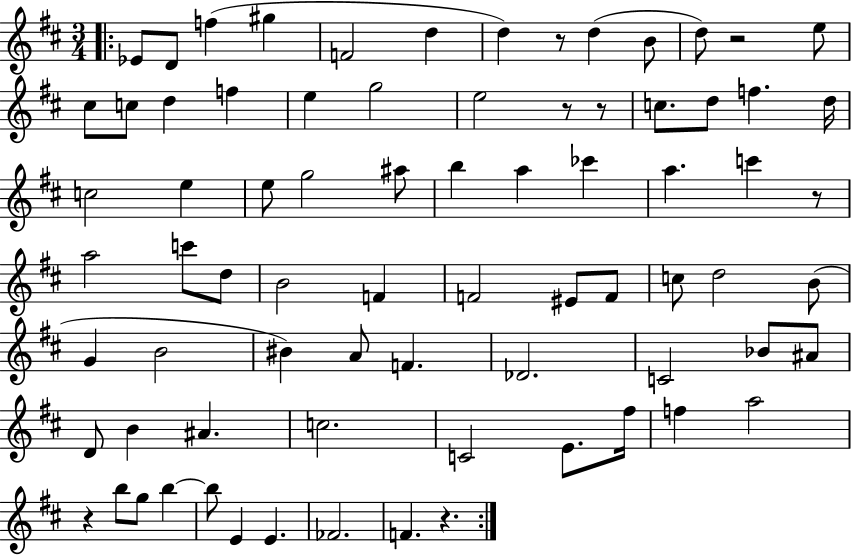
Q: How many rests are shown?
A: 7